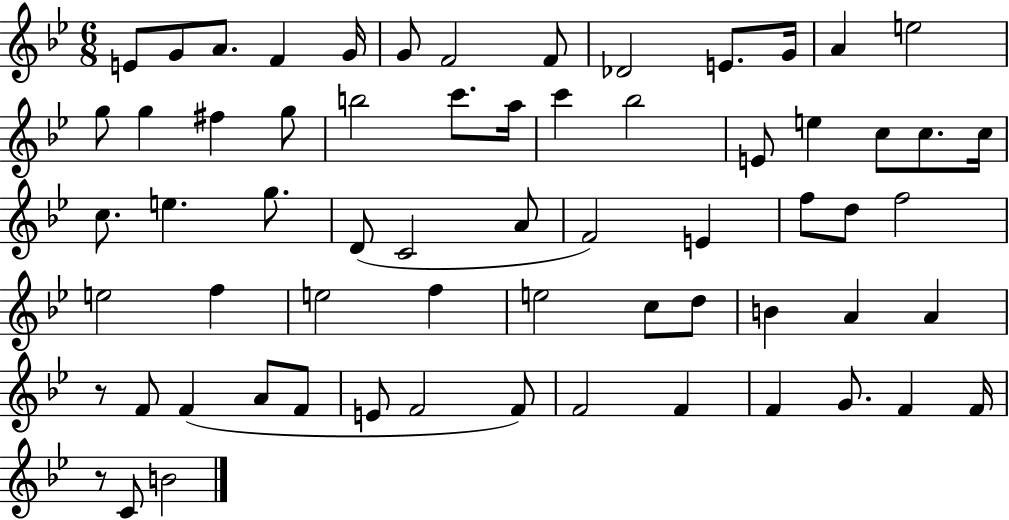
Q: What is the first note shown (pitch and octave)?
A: E4